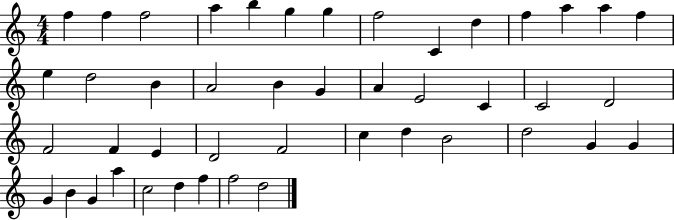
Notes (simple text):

F5/q F5/q F5/h A5/q B5/q G5/q G5/q F5/h C4/q D5/q F5/q A5/q A5/q F5/q E5/q D5/h B4/q A4/h B4/q G4/q A4/q E4/h C4/q C4/h D4/h F4/h F4/q E4/q D4/h F4/h C5/q D5/q B4/h D5/h G4/q G4/q G4/q B4/q G4/q A5/q C5/h D5/q F5/q F5/h D5/h